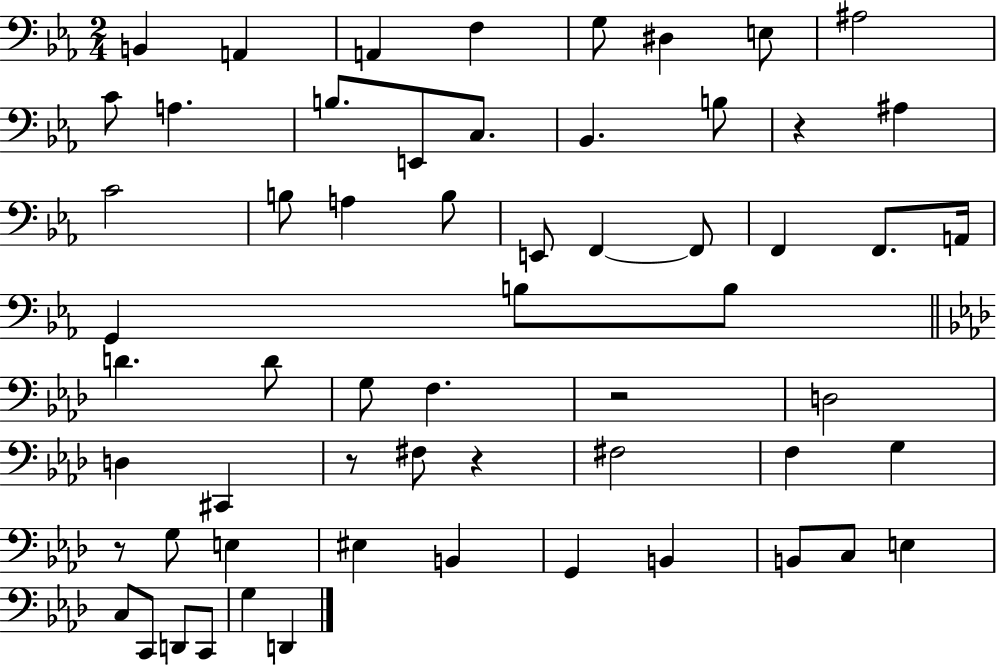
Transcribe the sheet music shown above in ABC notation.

X:1
T:
M:2/4
L:1/8
K:Eb clef=bass
=B,,2 =A,,2 | =A,,2 F,2 | G, ^D,2 =E, | ^A,4 |
C =A,3 | =B,3/2 =E,, C,3/2 | B,,3 =B, | z2 ^A,2 |
C4 | =B, =A,2 =B, | =E,, F,,2- F,, | F,,2 F,,3/2 =A,,/2 |
G,,2 =B, =B, ||
K:Fm clef=bass
=D3 =D | G, F,3 | z4 | =D,4 |
=D,2 ^C,,2 | z ^F, z2 | ^F,4 | F,2 G,2 |
z G, =E,2 | ^E,2 =B,,2 | G,,2 =B,,2 | =B,, C, =E,2 |
C, C,, =D,, C,, | G,2 =D,,2 |]